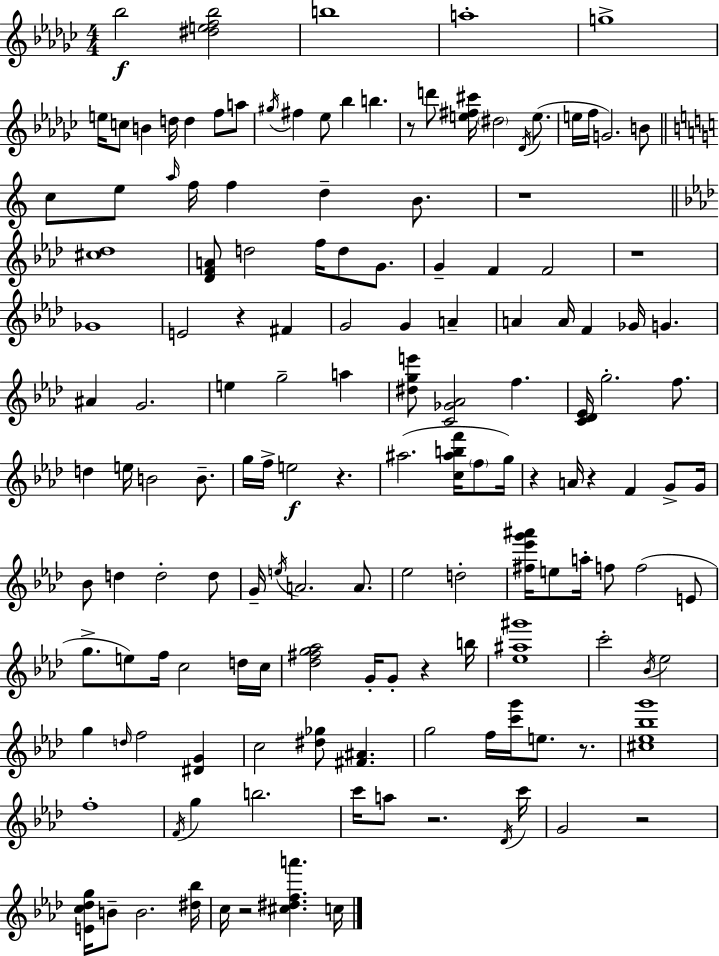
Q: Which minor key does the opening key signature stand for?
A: Eb minor